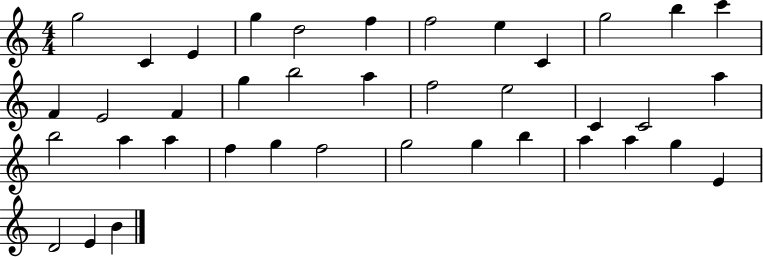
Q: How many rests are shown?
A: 0